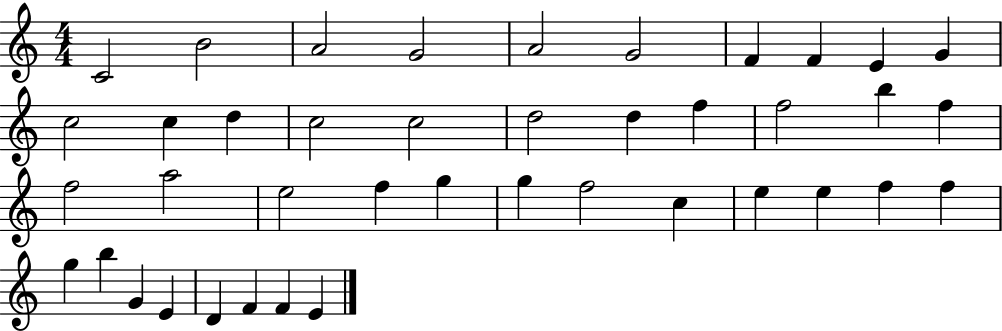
C4/h B4/h A4/h G4/h A4/h G4/h F4/q F4/q E4/q G4/q C5/h C5/q D5/q C5/h C5/h D5/h D5/q F5/q F5/h B5/q F5/q F5/h A5/h E5/h F5/q G5/q G5/q F5/h C5/q E5/q E5/q F5/q F5/q G5/q B5/q G4/q E4/q D4/q F4/q F4/q E4/q